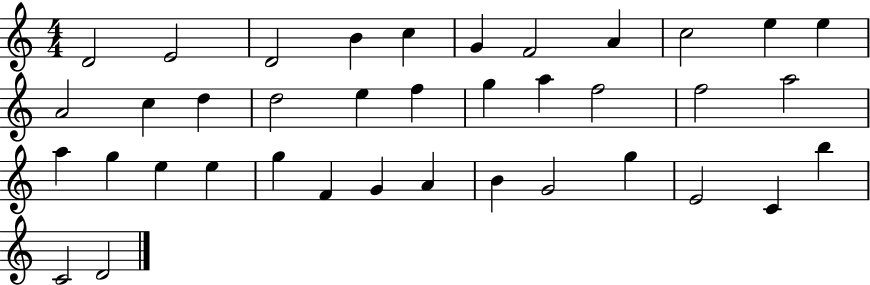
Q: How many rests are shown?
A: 0